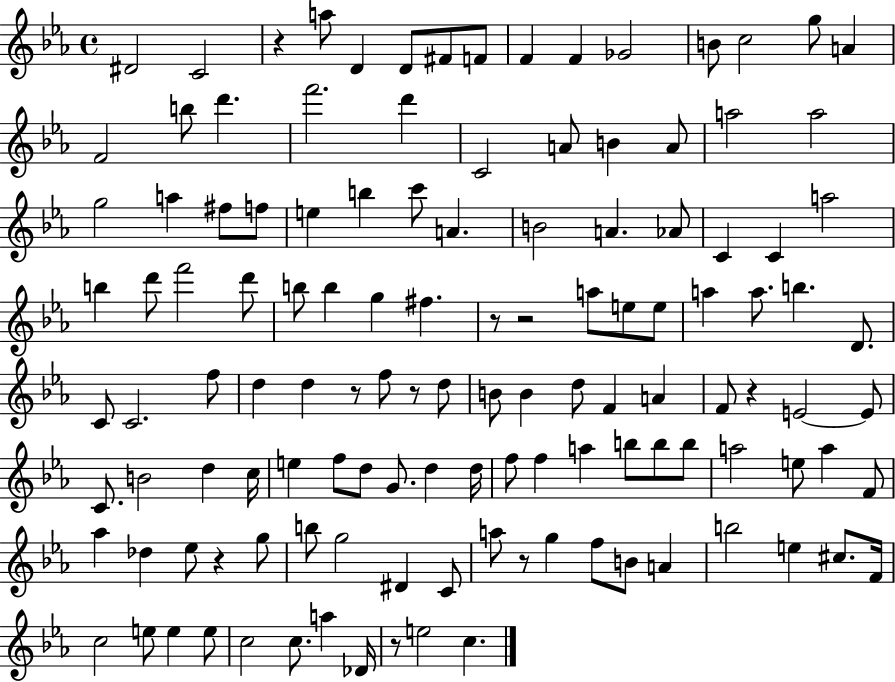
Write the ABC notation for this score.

X:1
T:
M:C
L:1/8
K:Eb
^D4 C4 | z2 =a D2 D ^F =F | F2 F2 _G4 | =B c4 g =A2 |
F4 =b d'3 | f'6 d'2 | C4 =A =B2 =A | =a4 =a4 |
g4 =a2 ^f =f | =e2 =b2 c' =A3 | =B4 =A3 _A | C2 C2 =a4 |
=b2 d' f'4 d' | =b =b2 g2 ^f3 | z z4 =a =e =e | =a2 =a3/2 =b3 D3/2 |
C C6 f | d2 d2 z f z d | =B =B2 d F2 =A2 | F z2 =E4- =E |
C3/2 =B4 d2 c/2 | =e2 f d G3/2 d2 d/2 | f f2 =a2 =b =b =b | =a4 =e =a2 F |
a2 _d2 e z2 g | =b g4 ^D2 C | =a z g2 f =B =A2 | =b4 =e2 ^c3/2 F/2 |
c4 =e =e2 =e | c4 c3/2 =a2 _D/2 | z =e4 c3 |]